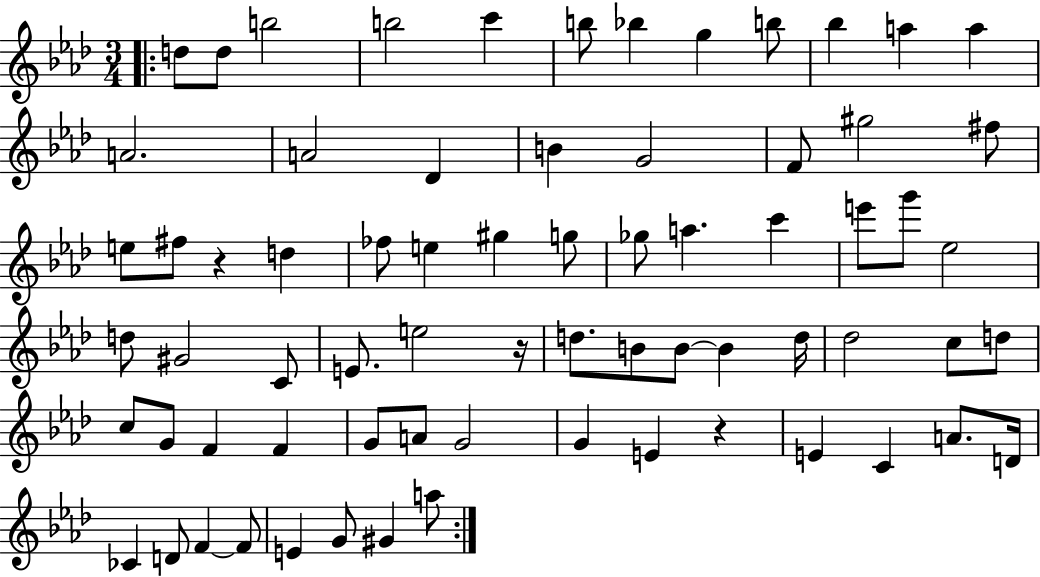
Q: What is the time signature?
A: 3/4